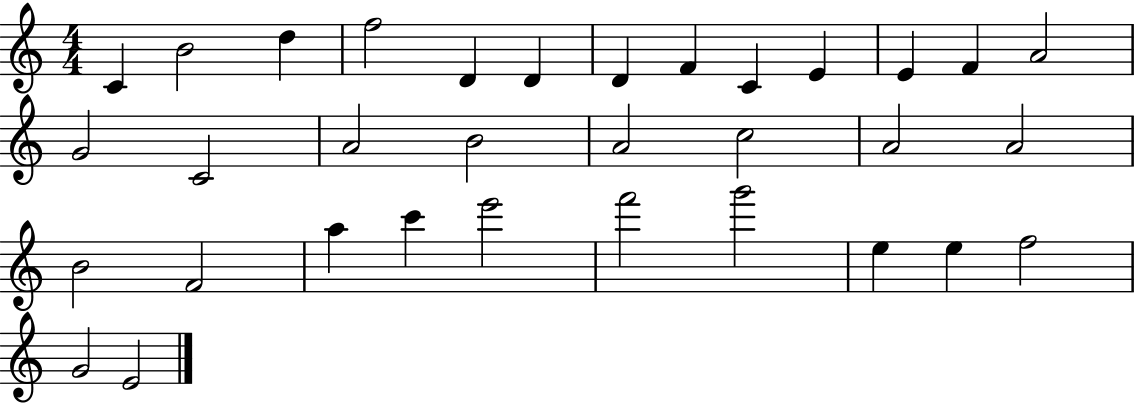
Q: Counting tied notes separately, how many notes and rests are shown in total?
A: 33